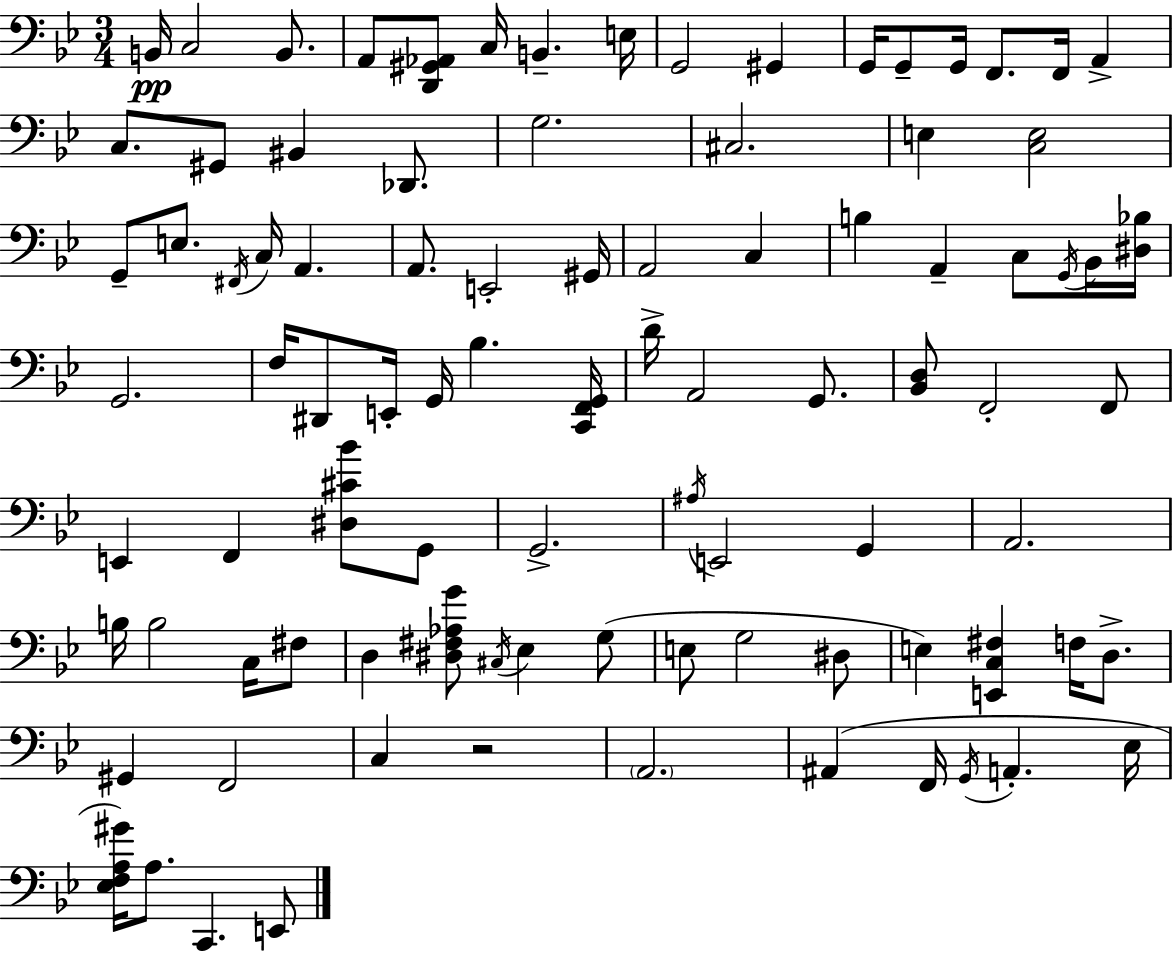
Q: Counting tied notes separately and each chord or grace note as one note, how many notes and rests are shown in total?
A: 92